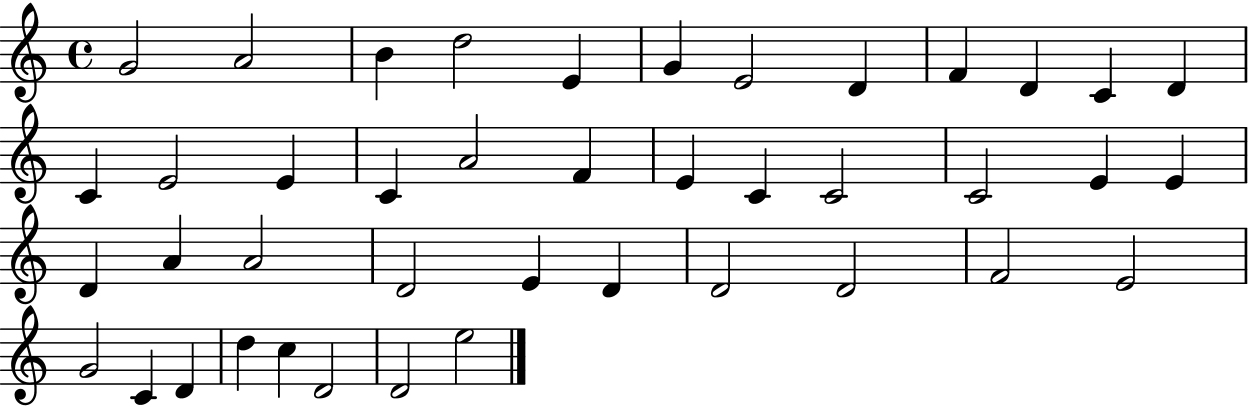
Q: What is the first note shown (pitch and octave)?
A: G4